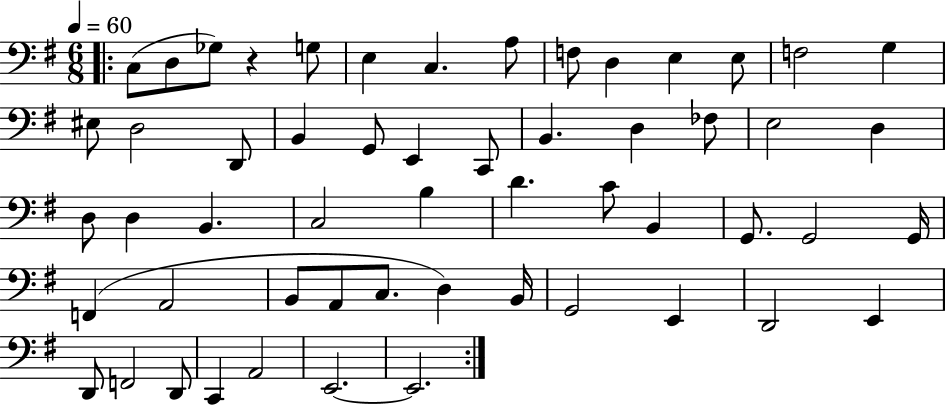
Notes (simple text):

C3/e D3/e Gb3/e R/q G3/e E3/q C3/q. A3/e F3/e D3/q E3/q E3/e F3/h G3/q E#3/e D3/h D2/e B2/q G2/e E2/q C2/e B2/q. D3/q Fb3/e E3/h D3/q D3/e D3/q B2/q. C3/h B3/q D4/q. C4/e B2/q G2/e. G2/h G2/s F2/q A2/h B2/e A2/e C3/e. D3/q B2/s G2/h E2/q D2/h E2/q D2/e F2/h D2/e C2/q A2/h E2/h. E2/h.